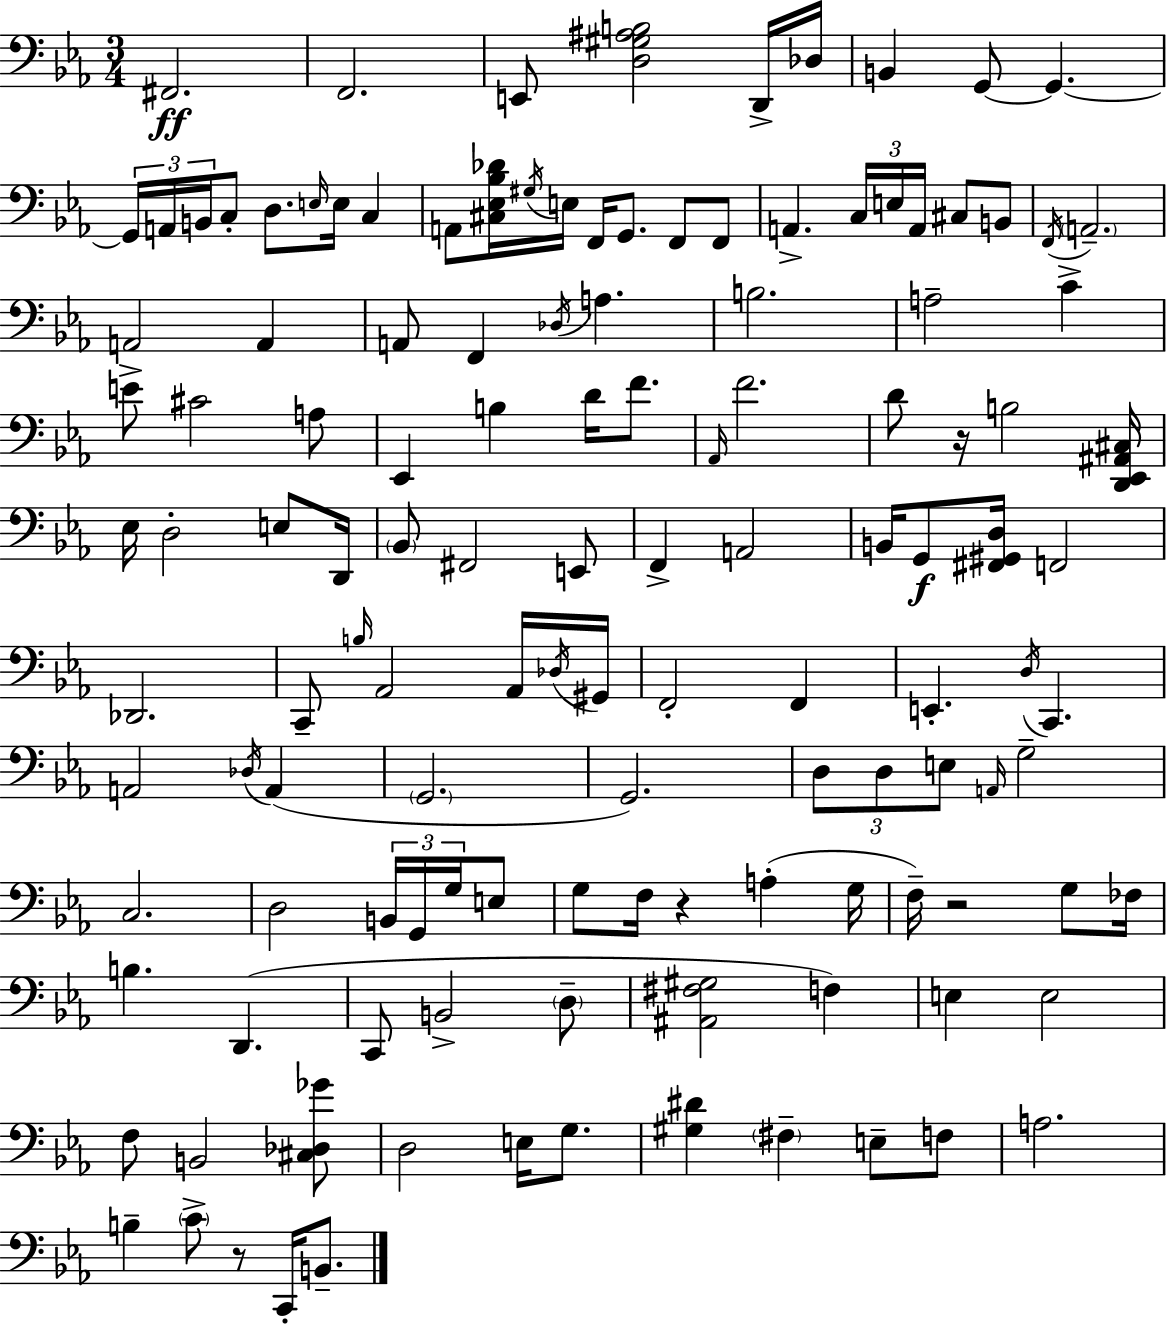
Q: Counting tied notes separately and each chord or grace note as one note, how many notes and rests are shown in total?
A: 130